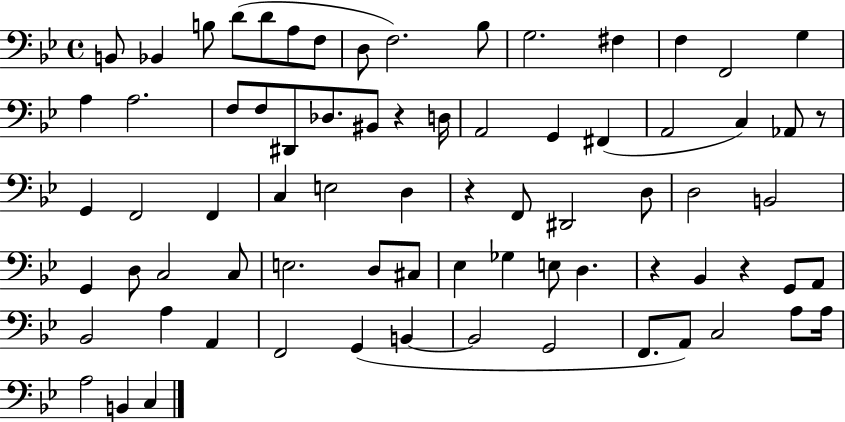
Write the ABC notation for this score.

X:1
T:
M:C
L:1/8
K:Bb clef=bass
=B,, _B,,2 =B, (D D A, F, | D, F,6) B, | G,6 ^F,2 | F,2 F,,4 G,2 |
A,2 A,6 | F, F, ^D,, _D,3/2 ^B,, z2 =D,/2 | A,,4 G,,2 (^F,,2 | A,,4 C,2) _A,, z |
G,,2 F,,4 F,,2 | C,2 =E,4 D,2 | z2 F,, ^D,,4 =D, | D,4 =B,,4 |
G,,2 D, C,4 C, | =E,6 D, ^C, | E,2 _G,2 =E, D,3 | z2 B,,2 z2 G,, A,, |
B,,4 A,2 A,,2 | F,,4 (G,,2 =B,,2- | =B,,4 G,,4 | F,,3/2 A,,) C,4 A, A,/2 |
A,4 =B,,2 C,2 |]